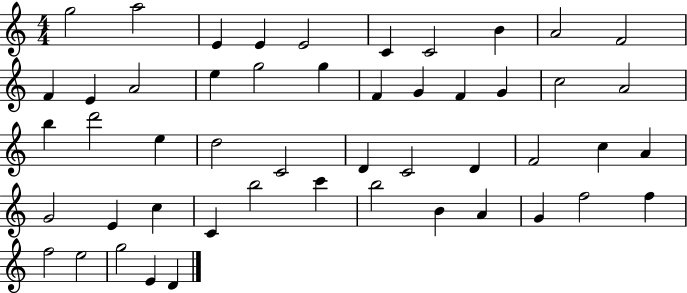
{
  \clef treble
  \numericTimeSignature
  \time 4/4
  \key c \major
  g''2 a''2 | e'4 e'4 e'2 | c'4 c'2 b'4 | a'2 f'2 | \break f'4 e'4 a'2 | e''4 g''2 g''4 | f'4 g'4 f'4 g'4 | c''2 a'2 | \break b''4 d'''2 e''4 | d''2 c'2 | d'4 c'2 d'4 | f'2 c''4 a'4 | \break g'2 e'4 c''4 | c'4 b''2 c'''4 | b''2 b'4 a'4 | g'4 f''2 f''4 | \break f''2 e''2 | g''2 e'4 d'4 | \bar "|."
}